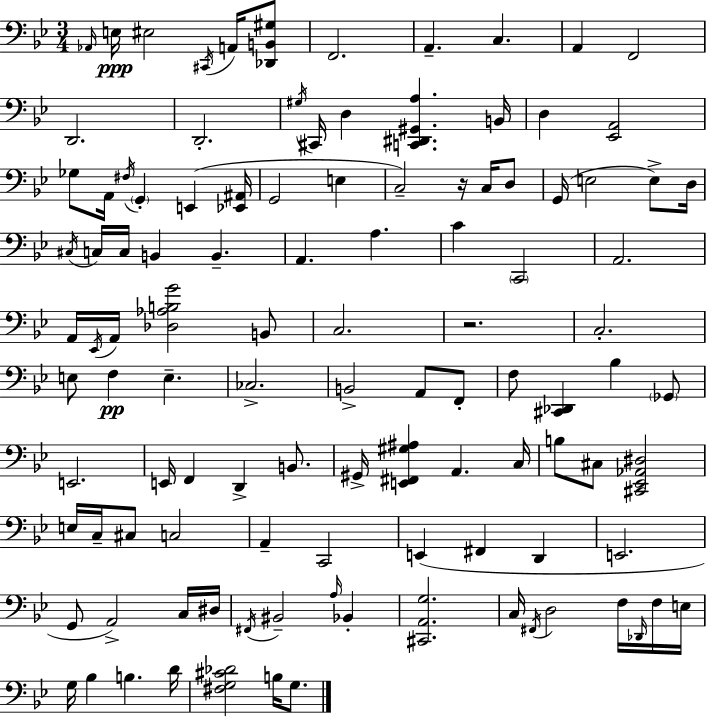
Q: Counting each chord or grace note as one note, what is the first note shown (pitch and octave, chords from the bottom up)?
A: Ab2